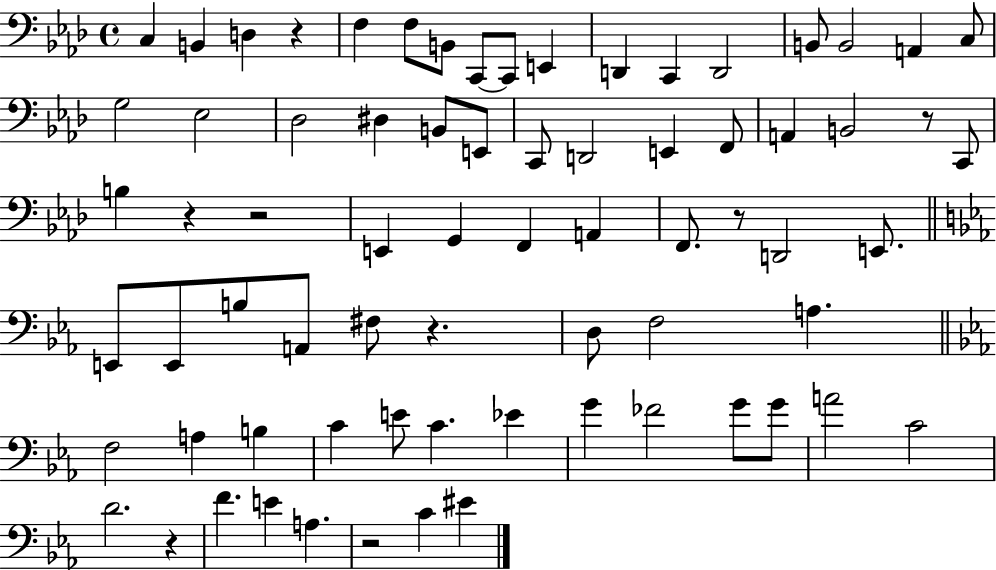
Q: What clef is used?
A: bass